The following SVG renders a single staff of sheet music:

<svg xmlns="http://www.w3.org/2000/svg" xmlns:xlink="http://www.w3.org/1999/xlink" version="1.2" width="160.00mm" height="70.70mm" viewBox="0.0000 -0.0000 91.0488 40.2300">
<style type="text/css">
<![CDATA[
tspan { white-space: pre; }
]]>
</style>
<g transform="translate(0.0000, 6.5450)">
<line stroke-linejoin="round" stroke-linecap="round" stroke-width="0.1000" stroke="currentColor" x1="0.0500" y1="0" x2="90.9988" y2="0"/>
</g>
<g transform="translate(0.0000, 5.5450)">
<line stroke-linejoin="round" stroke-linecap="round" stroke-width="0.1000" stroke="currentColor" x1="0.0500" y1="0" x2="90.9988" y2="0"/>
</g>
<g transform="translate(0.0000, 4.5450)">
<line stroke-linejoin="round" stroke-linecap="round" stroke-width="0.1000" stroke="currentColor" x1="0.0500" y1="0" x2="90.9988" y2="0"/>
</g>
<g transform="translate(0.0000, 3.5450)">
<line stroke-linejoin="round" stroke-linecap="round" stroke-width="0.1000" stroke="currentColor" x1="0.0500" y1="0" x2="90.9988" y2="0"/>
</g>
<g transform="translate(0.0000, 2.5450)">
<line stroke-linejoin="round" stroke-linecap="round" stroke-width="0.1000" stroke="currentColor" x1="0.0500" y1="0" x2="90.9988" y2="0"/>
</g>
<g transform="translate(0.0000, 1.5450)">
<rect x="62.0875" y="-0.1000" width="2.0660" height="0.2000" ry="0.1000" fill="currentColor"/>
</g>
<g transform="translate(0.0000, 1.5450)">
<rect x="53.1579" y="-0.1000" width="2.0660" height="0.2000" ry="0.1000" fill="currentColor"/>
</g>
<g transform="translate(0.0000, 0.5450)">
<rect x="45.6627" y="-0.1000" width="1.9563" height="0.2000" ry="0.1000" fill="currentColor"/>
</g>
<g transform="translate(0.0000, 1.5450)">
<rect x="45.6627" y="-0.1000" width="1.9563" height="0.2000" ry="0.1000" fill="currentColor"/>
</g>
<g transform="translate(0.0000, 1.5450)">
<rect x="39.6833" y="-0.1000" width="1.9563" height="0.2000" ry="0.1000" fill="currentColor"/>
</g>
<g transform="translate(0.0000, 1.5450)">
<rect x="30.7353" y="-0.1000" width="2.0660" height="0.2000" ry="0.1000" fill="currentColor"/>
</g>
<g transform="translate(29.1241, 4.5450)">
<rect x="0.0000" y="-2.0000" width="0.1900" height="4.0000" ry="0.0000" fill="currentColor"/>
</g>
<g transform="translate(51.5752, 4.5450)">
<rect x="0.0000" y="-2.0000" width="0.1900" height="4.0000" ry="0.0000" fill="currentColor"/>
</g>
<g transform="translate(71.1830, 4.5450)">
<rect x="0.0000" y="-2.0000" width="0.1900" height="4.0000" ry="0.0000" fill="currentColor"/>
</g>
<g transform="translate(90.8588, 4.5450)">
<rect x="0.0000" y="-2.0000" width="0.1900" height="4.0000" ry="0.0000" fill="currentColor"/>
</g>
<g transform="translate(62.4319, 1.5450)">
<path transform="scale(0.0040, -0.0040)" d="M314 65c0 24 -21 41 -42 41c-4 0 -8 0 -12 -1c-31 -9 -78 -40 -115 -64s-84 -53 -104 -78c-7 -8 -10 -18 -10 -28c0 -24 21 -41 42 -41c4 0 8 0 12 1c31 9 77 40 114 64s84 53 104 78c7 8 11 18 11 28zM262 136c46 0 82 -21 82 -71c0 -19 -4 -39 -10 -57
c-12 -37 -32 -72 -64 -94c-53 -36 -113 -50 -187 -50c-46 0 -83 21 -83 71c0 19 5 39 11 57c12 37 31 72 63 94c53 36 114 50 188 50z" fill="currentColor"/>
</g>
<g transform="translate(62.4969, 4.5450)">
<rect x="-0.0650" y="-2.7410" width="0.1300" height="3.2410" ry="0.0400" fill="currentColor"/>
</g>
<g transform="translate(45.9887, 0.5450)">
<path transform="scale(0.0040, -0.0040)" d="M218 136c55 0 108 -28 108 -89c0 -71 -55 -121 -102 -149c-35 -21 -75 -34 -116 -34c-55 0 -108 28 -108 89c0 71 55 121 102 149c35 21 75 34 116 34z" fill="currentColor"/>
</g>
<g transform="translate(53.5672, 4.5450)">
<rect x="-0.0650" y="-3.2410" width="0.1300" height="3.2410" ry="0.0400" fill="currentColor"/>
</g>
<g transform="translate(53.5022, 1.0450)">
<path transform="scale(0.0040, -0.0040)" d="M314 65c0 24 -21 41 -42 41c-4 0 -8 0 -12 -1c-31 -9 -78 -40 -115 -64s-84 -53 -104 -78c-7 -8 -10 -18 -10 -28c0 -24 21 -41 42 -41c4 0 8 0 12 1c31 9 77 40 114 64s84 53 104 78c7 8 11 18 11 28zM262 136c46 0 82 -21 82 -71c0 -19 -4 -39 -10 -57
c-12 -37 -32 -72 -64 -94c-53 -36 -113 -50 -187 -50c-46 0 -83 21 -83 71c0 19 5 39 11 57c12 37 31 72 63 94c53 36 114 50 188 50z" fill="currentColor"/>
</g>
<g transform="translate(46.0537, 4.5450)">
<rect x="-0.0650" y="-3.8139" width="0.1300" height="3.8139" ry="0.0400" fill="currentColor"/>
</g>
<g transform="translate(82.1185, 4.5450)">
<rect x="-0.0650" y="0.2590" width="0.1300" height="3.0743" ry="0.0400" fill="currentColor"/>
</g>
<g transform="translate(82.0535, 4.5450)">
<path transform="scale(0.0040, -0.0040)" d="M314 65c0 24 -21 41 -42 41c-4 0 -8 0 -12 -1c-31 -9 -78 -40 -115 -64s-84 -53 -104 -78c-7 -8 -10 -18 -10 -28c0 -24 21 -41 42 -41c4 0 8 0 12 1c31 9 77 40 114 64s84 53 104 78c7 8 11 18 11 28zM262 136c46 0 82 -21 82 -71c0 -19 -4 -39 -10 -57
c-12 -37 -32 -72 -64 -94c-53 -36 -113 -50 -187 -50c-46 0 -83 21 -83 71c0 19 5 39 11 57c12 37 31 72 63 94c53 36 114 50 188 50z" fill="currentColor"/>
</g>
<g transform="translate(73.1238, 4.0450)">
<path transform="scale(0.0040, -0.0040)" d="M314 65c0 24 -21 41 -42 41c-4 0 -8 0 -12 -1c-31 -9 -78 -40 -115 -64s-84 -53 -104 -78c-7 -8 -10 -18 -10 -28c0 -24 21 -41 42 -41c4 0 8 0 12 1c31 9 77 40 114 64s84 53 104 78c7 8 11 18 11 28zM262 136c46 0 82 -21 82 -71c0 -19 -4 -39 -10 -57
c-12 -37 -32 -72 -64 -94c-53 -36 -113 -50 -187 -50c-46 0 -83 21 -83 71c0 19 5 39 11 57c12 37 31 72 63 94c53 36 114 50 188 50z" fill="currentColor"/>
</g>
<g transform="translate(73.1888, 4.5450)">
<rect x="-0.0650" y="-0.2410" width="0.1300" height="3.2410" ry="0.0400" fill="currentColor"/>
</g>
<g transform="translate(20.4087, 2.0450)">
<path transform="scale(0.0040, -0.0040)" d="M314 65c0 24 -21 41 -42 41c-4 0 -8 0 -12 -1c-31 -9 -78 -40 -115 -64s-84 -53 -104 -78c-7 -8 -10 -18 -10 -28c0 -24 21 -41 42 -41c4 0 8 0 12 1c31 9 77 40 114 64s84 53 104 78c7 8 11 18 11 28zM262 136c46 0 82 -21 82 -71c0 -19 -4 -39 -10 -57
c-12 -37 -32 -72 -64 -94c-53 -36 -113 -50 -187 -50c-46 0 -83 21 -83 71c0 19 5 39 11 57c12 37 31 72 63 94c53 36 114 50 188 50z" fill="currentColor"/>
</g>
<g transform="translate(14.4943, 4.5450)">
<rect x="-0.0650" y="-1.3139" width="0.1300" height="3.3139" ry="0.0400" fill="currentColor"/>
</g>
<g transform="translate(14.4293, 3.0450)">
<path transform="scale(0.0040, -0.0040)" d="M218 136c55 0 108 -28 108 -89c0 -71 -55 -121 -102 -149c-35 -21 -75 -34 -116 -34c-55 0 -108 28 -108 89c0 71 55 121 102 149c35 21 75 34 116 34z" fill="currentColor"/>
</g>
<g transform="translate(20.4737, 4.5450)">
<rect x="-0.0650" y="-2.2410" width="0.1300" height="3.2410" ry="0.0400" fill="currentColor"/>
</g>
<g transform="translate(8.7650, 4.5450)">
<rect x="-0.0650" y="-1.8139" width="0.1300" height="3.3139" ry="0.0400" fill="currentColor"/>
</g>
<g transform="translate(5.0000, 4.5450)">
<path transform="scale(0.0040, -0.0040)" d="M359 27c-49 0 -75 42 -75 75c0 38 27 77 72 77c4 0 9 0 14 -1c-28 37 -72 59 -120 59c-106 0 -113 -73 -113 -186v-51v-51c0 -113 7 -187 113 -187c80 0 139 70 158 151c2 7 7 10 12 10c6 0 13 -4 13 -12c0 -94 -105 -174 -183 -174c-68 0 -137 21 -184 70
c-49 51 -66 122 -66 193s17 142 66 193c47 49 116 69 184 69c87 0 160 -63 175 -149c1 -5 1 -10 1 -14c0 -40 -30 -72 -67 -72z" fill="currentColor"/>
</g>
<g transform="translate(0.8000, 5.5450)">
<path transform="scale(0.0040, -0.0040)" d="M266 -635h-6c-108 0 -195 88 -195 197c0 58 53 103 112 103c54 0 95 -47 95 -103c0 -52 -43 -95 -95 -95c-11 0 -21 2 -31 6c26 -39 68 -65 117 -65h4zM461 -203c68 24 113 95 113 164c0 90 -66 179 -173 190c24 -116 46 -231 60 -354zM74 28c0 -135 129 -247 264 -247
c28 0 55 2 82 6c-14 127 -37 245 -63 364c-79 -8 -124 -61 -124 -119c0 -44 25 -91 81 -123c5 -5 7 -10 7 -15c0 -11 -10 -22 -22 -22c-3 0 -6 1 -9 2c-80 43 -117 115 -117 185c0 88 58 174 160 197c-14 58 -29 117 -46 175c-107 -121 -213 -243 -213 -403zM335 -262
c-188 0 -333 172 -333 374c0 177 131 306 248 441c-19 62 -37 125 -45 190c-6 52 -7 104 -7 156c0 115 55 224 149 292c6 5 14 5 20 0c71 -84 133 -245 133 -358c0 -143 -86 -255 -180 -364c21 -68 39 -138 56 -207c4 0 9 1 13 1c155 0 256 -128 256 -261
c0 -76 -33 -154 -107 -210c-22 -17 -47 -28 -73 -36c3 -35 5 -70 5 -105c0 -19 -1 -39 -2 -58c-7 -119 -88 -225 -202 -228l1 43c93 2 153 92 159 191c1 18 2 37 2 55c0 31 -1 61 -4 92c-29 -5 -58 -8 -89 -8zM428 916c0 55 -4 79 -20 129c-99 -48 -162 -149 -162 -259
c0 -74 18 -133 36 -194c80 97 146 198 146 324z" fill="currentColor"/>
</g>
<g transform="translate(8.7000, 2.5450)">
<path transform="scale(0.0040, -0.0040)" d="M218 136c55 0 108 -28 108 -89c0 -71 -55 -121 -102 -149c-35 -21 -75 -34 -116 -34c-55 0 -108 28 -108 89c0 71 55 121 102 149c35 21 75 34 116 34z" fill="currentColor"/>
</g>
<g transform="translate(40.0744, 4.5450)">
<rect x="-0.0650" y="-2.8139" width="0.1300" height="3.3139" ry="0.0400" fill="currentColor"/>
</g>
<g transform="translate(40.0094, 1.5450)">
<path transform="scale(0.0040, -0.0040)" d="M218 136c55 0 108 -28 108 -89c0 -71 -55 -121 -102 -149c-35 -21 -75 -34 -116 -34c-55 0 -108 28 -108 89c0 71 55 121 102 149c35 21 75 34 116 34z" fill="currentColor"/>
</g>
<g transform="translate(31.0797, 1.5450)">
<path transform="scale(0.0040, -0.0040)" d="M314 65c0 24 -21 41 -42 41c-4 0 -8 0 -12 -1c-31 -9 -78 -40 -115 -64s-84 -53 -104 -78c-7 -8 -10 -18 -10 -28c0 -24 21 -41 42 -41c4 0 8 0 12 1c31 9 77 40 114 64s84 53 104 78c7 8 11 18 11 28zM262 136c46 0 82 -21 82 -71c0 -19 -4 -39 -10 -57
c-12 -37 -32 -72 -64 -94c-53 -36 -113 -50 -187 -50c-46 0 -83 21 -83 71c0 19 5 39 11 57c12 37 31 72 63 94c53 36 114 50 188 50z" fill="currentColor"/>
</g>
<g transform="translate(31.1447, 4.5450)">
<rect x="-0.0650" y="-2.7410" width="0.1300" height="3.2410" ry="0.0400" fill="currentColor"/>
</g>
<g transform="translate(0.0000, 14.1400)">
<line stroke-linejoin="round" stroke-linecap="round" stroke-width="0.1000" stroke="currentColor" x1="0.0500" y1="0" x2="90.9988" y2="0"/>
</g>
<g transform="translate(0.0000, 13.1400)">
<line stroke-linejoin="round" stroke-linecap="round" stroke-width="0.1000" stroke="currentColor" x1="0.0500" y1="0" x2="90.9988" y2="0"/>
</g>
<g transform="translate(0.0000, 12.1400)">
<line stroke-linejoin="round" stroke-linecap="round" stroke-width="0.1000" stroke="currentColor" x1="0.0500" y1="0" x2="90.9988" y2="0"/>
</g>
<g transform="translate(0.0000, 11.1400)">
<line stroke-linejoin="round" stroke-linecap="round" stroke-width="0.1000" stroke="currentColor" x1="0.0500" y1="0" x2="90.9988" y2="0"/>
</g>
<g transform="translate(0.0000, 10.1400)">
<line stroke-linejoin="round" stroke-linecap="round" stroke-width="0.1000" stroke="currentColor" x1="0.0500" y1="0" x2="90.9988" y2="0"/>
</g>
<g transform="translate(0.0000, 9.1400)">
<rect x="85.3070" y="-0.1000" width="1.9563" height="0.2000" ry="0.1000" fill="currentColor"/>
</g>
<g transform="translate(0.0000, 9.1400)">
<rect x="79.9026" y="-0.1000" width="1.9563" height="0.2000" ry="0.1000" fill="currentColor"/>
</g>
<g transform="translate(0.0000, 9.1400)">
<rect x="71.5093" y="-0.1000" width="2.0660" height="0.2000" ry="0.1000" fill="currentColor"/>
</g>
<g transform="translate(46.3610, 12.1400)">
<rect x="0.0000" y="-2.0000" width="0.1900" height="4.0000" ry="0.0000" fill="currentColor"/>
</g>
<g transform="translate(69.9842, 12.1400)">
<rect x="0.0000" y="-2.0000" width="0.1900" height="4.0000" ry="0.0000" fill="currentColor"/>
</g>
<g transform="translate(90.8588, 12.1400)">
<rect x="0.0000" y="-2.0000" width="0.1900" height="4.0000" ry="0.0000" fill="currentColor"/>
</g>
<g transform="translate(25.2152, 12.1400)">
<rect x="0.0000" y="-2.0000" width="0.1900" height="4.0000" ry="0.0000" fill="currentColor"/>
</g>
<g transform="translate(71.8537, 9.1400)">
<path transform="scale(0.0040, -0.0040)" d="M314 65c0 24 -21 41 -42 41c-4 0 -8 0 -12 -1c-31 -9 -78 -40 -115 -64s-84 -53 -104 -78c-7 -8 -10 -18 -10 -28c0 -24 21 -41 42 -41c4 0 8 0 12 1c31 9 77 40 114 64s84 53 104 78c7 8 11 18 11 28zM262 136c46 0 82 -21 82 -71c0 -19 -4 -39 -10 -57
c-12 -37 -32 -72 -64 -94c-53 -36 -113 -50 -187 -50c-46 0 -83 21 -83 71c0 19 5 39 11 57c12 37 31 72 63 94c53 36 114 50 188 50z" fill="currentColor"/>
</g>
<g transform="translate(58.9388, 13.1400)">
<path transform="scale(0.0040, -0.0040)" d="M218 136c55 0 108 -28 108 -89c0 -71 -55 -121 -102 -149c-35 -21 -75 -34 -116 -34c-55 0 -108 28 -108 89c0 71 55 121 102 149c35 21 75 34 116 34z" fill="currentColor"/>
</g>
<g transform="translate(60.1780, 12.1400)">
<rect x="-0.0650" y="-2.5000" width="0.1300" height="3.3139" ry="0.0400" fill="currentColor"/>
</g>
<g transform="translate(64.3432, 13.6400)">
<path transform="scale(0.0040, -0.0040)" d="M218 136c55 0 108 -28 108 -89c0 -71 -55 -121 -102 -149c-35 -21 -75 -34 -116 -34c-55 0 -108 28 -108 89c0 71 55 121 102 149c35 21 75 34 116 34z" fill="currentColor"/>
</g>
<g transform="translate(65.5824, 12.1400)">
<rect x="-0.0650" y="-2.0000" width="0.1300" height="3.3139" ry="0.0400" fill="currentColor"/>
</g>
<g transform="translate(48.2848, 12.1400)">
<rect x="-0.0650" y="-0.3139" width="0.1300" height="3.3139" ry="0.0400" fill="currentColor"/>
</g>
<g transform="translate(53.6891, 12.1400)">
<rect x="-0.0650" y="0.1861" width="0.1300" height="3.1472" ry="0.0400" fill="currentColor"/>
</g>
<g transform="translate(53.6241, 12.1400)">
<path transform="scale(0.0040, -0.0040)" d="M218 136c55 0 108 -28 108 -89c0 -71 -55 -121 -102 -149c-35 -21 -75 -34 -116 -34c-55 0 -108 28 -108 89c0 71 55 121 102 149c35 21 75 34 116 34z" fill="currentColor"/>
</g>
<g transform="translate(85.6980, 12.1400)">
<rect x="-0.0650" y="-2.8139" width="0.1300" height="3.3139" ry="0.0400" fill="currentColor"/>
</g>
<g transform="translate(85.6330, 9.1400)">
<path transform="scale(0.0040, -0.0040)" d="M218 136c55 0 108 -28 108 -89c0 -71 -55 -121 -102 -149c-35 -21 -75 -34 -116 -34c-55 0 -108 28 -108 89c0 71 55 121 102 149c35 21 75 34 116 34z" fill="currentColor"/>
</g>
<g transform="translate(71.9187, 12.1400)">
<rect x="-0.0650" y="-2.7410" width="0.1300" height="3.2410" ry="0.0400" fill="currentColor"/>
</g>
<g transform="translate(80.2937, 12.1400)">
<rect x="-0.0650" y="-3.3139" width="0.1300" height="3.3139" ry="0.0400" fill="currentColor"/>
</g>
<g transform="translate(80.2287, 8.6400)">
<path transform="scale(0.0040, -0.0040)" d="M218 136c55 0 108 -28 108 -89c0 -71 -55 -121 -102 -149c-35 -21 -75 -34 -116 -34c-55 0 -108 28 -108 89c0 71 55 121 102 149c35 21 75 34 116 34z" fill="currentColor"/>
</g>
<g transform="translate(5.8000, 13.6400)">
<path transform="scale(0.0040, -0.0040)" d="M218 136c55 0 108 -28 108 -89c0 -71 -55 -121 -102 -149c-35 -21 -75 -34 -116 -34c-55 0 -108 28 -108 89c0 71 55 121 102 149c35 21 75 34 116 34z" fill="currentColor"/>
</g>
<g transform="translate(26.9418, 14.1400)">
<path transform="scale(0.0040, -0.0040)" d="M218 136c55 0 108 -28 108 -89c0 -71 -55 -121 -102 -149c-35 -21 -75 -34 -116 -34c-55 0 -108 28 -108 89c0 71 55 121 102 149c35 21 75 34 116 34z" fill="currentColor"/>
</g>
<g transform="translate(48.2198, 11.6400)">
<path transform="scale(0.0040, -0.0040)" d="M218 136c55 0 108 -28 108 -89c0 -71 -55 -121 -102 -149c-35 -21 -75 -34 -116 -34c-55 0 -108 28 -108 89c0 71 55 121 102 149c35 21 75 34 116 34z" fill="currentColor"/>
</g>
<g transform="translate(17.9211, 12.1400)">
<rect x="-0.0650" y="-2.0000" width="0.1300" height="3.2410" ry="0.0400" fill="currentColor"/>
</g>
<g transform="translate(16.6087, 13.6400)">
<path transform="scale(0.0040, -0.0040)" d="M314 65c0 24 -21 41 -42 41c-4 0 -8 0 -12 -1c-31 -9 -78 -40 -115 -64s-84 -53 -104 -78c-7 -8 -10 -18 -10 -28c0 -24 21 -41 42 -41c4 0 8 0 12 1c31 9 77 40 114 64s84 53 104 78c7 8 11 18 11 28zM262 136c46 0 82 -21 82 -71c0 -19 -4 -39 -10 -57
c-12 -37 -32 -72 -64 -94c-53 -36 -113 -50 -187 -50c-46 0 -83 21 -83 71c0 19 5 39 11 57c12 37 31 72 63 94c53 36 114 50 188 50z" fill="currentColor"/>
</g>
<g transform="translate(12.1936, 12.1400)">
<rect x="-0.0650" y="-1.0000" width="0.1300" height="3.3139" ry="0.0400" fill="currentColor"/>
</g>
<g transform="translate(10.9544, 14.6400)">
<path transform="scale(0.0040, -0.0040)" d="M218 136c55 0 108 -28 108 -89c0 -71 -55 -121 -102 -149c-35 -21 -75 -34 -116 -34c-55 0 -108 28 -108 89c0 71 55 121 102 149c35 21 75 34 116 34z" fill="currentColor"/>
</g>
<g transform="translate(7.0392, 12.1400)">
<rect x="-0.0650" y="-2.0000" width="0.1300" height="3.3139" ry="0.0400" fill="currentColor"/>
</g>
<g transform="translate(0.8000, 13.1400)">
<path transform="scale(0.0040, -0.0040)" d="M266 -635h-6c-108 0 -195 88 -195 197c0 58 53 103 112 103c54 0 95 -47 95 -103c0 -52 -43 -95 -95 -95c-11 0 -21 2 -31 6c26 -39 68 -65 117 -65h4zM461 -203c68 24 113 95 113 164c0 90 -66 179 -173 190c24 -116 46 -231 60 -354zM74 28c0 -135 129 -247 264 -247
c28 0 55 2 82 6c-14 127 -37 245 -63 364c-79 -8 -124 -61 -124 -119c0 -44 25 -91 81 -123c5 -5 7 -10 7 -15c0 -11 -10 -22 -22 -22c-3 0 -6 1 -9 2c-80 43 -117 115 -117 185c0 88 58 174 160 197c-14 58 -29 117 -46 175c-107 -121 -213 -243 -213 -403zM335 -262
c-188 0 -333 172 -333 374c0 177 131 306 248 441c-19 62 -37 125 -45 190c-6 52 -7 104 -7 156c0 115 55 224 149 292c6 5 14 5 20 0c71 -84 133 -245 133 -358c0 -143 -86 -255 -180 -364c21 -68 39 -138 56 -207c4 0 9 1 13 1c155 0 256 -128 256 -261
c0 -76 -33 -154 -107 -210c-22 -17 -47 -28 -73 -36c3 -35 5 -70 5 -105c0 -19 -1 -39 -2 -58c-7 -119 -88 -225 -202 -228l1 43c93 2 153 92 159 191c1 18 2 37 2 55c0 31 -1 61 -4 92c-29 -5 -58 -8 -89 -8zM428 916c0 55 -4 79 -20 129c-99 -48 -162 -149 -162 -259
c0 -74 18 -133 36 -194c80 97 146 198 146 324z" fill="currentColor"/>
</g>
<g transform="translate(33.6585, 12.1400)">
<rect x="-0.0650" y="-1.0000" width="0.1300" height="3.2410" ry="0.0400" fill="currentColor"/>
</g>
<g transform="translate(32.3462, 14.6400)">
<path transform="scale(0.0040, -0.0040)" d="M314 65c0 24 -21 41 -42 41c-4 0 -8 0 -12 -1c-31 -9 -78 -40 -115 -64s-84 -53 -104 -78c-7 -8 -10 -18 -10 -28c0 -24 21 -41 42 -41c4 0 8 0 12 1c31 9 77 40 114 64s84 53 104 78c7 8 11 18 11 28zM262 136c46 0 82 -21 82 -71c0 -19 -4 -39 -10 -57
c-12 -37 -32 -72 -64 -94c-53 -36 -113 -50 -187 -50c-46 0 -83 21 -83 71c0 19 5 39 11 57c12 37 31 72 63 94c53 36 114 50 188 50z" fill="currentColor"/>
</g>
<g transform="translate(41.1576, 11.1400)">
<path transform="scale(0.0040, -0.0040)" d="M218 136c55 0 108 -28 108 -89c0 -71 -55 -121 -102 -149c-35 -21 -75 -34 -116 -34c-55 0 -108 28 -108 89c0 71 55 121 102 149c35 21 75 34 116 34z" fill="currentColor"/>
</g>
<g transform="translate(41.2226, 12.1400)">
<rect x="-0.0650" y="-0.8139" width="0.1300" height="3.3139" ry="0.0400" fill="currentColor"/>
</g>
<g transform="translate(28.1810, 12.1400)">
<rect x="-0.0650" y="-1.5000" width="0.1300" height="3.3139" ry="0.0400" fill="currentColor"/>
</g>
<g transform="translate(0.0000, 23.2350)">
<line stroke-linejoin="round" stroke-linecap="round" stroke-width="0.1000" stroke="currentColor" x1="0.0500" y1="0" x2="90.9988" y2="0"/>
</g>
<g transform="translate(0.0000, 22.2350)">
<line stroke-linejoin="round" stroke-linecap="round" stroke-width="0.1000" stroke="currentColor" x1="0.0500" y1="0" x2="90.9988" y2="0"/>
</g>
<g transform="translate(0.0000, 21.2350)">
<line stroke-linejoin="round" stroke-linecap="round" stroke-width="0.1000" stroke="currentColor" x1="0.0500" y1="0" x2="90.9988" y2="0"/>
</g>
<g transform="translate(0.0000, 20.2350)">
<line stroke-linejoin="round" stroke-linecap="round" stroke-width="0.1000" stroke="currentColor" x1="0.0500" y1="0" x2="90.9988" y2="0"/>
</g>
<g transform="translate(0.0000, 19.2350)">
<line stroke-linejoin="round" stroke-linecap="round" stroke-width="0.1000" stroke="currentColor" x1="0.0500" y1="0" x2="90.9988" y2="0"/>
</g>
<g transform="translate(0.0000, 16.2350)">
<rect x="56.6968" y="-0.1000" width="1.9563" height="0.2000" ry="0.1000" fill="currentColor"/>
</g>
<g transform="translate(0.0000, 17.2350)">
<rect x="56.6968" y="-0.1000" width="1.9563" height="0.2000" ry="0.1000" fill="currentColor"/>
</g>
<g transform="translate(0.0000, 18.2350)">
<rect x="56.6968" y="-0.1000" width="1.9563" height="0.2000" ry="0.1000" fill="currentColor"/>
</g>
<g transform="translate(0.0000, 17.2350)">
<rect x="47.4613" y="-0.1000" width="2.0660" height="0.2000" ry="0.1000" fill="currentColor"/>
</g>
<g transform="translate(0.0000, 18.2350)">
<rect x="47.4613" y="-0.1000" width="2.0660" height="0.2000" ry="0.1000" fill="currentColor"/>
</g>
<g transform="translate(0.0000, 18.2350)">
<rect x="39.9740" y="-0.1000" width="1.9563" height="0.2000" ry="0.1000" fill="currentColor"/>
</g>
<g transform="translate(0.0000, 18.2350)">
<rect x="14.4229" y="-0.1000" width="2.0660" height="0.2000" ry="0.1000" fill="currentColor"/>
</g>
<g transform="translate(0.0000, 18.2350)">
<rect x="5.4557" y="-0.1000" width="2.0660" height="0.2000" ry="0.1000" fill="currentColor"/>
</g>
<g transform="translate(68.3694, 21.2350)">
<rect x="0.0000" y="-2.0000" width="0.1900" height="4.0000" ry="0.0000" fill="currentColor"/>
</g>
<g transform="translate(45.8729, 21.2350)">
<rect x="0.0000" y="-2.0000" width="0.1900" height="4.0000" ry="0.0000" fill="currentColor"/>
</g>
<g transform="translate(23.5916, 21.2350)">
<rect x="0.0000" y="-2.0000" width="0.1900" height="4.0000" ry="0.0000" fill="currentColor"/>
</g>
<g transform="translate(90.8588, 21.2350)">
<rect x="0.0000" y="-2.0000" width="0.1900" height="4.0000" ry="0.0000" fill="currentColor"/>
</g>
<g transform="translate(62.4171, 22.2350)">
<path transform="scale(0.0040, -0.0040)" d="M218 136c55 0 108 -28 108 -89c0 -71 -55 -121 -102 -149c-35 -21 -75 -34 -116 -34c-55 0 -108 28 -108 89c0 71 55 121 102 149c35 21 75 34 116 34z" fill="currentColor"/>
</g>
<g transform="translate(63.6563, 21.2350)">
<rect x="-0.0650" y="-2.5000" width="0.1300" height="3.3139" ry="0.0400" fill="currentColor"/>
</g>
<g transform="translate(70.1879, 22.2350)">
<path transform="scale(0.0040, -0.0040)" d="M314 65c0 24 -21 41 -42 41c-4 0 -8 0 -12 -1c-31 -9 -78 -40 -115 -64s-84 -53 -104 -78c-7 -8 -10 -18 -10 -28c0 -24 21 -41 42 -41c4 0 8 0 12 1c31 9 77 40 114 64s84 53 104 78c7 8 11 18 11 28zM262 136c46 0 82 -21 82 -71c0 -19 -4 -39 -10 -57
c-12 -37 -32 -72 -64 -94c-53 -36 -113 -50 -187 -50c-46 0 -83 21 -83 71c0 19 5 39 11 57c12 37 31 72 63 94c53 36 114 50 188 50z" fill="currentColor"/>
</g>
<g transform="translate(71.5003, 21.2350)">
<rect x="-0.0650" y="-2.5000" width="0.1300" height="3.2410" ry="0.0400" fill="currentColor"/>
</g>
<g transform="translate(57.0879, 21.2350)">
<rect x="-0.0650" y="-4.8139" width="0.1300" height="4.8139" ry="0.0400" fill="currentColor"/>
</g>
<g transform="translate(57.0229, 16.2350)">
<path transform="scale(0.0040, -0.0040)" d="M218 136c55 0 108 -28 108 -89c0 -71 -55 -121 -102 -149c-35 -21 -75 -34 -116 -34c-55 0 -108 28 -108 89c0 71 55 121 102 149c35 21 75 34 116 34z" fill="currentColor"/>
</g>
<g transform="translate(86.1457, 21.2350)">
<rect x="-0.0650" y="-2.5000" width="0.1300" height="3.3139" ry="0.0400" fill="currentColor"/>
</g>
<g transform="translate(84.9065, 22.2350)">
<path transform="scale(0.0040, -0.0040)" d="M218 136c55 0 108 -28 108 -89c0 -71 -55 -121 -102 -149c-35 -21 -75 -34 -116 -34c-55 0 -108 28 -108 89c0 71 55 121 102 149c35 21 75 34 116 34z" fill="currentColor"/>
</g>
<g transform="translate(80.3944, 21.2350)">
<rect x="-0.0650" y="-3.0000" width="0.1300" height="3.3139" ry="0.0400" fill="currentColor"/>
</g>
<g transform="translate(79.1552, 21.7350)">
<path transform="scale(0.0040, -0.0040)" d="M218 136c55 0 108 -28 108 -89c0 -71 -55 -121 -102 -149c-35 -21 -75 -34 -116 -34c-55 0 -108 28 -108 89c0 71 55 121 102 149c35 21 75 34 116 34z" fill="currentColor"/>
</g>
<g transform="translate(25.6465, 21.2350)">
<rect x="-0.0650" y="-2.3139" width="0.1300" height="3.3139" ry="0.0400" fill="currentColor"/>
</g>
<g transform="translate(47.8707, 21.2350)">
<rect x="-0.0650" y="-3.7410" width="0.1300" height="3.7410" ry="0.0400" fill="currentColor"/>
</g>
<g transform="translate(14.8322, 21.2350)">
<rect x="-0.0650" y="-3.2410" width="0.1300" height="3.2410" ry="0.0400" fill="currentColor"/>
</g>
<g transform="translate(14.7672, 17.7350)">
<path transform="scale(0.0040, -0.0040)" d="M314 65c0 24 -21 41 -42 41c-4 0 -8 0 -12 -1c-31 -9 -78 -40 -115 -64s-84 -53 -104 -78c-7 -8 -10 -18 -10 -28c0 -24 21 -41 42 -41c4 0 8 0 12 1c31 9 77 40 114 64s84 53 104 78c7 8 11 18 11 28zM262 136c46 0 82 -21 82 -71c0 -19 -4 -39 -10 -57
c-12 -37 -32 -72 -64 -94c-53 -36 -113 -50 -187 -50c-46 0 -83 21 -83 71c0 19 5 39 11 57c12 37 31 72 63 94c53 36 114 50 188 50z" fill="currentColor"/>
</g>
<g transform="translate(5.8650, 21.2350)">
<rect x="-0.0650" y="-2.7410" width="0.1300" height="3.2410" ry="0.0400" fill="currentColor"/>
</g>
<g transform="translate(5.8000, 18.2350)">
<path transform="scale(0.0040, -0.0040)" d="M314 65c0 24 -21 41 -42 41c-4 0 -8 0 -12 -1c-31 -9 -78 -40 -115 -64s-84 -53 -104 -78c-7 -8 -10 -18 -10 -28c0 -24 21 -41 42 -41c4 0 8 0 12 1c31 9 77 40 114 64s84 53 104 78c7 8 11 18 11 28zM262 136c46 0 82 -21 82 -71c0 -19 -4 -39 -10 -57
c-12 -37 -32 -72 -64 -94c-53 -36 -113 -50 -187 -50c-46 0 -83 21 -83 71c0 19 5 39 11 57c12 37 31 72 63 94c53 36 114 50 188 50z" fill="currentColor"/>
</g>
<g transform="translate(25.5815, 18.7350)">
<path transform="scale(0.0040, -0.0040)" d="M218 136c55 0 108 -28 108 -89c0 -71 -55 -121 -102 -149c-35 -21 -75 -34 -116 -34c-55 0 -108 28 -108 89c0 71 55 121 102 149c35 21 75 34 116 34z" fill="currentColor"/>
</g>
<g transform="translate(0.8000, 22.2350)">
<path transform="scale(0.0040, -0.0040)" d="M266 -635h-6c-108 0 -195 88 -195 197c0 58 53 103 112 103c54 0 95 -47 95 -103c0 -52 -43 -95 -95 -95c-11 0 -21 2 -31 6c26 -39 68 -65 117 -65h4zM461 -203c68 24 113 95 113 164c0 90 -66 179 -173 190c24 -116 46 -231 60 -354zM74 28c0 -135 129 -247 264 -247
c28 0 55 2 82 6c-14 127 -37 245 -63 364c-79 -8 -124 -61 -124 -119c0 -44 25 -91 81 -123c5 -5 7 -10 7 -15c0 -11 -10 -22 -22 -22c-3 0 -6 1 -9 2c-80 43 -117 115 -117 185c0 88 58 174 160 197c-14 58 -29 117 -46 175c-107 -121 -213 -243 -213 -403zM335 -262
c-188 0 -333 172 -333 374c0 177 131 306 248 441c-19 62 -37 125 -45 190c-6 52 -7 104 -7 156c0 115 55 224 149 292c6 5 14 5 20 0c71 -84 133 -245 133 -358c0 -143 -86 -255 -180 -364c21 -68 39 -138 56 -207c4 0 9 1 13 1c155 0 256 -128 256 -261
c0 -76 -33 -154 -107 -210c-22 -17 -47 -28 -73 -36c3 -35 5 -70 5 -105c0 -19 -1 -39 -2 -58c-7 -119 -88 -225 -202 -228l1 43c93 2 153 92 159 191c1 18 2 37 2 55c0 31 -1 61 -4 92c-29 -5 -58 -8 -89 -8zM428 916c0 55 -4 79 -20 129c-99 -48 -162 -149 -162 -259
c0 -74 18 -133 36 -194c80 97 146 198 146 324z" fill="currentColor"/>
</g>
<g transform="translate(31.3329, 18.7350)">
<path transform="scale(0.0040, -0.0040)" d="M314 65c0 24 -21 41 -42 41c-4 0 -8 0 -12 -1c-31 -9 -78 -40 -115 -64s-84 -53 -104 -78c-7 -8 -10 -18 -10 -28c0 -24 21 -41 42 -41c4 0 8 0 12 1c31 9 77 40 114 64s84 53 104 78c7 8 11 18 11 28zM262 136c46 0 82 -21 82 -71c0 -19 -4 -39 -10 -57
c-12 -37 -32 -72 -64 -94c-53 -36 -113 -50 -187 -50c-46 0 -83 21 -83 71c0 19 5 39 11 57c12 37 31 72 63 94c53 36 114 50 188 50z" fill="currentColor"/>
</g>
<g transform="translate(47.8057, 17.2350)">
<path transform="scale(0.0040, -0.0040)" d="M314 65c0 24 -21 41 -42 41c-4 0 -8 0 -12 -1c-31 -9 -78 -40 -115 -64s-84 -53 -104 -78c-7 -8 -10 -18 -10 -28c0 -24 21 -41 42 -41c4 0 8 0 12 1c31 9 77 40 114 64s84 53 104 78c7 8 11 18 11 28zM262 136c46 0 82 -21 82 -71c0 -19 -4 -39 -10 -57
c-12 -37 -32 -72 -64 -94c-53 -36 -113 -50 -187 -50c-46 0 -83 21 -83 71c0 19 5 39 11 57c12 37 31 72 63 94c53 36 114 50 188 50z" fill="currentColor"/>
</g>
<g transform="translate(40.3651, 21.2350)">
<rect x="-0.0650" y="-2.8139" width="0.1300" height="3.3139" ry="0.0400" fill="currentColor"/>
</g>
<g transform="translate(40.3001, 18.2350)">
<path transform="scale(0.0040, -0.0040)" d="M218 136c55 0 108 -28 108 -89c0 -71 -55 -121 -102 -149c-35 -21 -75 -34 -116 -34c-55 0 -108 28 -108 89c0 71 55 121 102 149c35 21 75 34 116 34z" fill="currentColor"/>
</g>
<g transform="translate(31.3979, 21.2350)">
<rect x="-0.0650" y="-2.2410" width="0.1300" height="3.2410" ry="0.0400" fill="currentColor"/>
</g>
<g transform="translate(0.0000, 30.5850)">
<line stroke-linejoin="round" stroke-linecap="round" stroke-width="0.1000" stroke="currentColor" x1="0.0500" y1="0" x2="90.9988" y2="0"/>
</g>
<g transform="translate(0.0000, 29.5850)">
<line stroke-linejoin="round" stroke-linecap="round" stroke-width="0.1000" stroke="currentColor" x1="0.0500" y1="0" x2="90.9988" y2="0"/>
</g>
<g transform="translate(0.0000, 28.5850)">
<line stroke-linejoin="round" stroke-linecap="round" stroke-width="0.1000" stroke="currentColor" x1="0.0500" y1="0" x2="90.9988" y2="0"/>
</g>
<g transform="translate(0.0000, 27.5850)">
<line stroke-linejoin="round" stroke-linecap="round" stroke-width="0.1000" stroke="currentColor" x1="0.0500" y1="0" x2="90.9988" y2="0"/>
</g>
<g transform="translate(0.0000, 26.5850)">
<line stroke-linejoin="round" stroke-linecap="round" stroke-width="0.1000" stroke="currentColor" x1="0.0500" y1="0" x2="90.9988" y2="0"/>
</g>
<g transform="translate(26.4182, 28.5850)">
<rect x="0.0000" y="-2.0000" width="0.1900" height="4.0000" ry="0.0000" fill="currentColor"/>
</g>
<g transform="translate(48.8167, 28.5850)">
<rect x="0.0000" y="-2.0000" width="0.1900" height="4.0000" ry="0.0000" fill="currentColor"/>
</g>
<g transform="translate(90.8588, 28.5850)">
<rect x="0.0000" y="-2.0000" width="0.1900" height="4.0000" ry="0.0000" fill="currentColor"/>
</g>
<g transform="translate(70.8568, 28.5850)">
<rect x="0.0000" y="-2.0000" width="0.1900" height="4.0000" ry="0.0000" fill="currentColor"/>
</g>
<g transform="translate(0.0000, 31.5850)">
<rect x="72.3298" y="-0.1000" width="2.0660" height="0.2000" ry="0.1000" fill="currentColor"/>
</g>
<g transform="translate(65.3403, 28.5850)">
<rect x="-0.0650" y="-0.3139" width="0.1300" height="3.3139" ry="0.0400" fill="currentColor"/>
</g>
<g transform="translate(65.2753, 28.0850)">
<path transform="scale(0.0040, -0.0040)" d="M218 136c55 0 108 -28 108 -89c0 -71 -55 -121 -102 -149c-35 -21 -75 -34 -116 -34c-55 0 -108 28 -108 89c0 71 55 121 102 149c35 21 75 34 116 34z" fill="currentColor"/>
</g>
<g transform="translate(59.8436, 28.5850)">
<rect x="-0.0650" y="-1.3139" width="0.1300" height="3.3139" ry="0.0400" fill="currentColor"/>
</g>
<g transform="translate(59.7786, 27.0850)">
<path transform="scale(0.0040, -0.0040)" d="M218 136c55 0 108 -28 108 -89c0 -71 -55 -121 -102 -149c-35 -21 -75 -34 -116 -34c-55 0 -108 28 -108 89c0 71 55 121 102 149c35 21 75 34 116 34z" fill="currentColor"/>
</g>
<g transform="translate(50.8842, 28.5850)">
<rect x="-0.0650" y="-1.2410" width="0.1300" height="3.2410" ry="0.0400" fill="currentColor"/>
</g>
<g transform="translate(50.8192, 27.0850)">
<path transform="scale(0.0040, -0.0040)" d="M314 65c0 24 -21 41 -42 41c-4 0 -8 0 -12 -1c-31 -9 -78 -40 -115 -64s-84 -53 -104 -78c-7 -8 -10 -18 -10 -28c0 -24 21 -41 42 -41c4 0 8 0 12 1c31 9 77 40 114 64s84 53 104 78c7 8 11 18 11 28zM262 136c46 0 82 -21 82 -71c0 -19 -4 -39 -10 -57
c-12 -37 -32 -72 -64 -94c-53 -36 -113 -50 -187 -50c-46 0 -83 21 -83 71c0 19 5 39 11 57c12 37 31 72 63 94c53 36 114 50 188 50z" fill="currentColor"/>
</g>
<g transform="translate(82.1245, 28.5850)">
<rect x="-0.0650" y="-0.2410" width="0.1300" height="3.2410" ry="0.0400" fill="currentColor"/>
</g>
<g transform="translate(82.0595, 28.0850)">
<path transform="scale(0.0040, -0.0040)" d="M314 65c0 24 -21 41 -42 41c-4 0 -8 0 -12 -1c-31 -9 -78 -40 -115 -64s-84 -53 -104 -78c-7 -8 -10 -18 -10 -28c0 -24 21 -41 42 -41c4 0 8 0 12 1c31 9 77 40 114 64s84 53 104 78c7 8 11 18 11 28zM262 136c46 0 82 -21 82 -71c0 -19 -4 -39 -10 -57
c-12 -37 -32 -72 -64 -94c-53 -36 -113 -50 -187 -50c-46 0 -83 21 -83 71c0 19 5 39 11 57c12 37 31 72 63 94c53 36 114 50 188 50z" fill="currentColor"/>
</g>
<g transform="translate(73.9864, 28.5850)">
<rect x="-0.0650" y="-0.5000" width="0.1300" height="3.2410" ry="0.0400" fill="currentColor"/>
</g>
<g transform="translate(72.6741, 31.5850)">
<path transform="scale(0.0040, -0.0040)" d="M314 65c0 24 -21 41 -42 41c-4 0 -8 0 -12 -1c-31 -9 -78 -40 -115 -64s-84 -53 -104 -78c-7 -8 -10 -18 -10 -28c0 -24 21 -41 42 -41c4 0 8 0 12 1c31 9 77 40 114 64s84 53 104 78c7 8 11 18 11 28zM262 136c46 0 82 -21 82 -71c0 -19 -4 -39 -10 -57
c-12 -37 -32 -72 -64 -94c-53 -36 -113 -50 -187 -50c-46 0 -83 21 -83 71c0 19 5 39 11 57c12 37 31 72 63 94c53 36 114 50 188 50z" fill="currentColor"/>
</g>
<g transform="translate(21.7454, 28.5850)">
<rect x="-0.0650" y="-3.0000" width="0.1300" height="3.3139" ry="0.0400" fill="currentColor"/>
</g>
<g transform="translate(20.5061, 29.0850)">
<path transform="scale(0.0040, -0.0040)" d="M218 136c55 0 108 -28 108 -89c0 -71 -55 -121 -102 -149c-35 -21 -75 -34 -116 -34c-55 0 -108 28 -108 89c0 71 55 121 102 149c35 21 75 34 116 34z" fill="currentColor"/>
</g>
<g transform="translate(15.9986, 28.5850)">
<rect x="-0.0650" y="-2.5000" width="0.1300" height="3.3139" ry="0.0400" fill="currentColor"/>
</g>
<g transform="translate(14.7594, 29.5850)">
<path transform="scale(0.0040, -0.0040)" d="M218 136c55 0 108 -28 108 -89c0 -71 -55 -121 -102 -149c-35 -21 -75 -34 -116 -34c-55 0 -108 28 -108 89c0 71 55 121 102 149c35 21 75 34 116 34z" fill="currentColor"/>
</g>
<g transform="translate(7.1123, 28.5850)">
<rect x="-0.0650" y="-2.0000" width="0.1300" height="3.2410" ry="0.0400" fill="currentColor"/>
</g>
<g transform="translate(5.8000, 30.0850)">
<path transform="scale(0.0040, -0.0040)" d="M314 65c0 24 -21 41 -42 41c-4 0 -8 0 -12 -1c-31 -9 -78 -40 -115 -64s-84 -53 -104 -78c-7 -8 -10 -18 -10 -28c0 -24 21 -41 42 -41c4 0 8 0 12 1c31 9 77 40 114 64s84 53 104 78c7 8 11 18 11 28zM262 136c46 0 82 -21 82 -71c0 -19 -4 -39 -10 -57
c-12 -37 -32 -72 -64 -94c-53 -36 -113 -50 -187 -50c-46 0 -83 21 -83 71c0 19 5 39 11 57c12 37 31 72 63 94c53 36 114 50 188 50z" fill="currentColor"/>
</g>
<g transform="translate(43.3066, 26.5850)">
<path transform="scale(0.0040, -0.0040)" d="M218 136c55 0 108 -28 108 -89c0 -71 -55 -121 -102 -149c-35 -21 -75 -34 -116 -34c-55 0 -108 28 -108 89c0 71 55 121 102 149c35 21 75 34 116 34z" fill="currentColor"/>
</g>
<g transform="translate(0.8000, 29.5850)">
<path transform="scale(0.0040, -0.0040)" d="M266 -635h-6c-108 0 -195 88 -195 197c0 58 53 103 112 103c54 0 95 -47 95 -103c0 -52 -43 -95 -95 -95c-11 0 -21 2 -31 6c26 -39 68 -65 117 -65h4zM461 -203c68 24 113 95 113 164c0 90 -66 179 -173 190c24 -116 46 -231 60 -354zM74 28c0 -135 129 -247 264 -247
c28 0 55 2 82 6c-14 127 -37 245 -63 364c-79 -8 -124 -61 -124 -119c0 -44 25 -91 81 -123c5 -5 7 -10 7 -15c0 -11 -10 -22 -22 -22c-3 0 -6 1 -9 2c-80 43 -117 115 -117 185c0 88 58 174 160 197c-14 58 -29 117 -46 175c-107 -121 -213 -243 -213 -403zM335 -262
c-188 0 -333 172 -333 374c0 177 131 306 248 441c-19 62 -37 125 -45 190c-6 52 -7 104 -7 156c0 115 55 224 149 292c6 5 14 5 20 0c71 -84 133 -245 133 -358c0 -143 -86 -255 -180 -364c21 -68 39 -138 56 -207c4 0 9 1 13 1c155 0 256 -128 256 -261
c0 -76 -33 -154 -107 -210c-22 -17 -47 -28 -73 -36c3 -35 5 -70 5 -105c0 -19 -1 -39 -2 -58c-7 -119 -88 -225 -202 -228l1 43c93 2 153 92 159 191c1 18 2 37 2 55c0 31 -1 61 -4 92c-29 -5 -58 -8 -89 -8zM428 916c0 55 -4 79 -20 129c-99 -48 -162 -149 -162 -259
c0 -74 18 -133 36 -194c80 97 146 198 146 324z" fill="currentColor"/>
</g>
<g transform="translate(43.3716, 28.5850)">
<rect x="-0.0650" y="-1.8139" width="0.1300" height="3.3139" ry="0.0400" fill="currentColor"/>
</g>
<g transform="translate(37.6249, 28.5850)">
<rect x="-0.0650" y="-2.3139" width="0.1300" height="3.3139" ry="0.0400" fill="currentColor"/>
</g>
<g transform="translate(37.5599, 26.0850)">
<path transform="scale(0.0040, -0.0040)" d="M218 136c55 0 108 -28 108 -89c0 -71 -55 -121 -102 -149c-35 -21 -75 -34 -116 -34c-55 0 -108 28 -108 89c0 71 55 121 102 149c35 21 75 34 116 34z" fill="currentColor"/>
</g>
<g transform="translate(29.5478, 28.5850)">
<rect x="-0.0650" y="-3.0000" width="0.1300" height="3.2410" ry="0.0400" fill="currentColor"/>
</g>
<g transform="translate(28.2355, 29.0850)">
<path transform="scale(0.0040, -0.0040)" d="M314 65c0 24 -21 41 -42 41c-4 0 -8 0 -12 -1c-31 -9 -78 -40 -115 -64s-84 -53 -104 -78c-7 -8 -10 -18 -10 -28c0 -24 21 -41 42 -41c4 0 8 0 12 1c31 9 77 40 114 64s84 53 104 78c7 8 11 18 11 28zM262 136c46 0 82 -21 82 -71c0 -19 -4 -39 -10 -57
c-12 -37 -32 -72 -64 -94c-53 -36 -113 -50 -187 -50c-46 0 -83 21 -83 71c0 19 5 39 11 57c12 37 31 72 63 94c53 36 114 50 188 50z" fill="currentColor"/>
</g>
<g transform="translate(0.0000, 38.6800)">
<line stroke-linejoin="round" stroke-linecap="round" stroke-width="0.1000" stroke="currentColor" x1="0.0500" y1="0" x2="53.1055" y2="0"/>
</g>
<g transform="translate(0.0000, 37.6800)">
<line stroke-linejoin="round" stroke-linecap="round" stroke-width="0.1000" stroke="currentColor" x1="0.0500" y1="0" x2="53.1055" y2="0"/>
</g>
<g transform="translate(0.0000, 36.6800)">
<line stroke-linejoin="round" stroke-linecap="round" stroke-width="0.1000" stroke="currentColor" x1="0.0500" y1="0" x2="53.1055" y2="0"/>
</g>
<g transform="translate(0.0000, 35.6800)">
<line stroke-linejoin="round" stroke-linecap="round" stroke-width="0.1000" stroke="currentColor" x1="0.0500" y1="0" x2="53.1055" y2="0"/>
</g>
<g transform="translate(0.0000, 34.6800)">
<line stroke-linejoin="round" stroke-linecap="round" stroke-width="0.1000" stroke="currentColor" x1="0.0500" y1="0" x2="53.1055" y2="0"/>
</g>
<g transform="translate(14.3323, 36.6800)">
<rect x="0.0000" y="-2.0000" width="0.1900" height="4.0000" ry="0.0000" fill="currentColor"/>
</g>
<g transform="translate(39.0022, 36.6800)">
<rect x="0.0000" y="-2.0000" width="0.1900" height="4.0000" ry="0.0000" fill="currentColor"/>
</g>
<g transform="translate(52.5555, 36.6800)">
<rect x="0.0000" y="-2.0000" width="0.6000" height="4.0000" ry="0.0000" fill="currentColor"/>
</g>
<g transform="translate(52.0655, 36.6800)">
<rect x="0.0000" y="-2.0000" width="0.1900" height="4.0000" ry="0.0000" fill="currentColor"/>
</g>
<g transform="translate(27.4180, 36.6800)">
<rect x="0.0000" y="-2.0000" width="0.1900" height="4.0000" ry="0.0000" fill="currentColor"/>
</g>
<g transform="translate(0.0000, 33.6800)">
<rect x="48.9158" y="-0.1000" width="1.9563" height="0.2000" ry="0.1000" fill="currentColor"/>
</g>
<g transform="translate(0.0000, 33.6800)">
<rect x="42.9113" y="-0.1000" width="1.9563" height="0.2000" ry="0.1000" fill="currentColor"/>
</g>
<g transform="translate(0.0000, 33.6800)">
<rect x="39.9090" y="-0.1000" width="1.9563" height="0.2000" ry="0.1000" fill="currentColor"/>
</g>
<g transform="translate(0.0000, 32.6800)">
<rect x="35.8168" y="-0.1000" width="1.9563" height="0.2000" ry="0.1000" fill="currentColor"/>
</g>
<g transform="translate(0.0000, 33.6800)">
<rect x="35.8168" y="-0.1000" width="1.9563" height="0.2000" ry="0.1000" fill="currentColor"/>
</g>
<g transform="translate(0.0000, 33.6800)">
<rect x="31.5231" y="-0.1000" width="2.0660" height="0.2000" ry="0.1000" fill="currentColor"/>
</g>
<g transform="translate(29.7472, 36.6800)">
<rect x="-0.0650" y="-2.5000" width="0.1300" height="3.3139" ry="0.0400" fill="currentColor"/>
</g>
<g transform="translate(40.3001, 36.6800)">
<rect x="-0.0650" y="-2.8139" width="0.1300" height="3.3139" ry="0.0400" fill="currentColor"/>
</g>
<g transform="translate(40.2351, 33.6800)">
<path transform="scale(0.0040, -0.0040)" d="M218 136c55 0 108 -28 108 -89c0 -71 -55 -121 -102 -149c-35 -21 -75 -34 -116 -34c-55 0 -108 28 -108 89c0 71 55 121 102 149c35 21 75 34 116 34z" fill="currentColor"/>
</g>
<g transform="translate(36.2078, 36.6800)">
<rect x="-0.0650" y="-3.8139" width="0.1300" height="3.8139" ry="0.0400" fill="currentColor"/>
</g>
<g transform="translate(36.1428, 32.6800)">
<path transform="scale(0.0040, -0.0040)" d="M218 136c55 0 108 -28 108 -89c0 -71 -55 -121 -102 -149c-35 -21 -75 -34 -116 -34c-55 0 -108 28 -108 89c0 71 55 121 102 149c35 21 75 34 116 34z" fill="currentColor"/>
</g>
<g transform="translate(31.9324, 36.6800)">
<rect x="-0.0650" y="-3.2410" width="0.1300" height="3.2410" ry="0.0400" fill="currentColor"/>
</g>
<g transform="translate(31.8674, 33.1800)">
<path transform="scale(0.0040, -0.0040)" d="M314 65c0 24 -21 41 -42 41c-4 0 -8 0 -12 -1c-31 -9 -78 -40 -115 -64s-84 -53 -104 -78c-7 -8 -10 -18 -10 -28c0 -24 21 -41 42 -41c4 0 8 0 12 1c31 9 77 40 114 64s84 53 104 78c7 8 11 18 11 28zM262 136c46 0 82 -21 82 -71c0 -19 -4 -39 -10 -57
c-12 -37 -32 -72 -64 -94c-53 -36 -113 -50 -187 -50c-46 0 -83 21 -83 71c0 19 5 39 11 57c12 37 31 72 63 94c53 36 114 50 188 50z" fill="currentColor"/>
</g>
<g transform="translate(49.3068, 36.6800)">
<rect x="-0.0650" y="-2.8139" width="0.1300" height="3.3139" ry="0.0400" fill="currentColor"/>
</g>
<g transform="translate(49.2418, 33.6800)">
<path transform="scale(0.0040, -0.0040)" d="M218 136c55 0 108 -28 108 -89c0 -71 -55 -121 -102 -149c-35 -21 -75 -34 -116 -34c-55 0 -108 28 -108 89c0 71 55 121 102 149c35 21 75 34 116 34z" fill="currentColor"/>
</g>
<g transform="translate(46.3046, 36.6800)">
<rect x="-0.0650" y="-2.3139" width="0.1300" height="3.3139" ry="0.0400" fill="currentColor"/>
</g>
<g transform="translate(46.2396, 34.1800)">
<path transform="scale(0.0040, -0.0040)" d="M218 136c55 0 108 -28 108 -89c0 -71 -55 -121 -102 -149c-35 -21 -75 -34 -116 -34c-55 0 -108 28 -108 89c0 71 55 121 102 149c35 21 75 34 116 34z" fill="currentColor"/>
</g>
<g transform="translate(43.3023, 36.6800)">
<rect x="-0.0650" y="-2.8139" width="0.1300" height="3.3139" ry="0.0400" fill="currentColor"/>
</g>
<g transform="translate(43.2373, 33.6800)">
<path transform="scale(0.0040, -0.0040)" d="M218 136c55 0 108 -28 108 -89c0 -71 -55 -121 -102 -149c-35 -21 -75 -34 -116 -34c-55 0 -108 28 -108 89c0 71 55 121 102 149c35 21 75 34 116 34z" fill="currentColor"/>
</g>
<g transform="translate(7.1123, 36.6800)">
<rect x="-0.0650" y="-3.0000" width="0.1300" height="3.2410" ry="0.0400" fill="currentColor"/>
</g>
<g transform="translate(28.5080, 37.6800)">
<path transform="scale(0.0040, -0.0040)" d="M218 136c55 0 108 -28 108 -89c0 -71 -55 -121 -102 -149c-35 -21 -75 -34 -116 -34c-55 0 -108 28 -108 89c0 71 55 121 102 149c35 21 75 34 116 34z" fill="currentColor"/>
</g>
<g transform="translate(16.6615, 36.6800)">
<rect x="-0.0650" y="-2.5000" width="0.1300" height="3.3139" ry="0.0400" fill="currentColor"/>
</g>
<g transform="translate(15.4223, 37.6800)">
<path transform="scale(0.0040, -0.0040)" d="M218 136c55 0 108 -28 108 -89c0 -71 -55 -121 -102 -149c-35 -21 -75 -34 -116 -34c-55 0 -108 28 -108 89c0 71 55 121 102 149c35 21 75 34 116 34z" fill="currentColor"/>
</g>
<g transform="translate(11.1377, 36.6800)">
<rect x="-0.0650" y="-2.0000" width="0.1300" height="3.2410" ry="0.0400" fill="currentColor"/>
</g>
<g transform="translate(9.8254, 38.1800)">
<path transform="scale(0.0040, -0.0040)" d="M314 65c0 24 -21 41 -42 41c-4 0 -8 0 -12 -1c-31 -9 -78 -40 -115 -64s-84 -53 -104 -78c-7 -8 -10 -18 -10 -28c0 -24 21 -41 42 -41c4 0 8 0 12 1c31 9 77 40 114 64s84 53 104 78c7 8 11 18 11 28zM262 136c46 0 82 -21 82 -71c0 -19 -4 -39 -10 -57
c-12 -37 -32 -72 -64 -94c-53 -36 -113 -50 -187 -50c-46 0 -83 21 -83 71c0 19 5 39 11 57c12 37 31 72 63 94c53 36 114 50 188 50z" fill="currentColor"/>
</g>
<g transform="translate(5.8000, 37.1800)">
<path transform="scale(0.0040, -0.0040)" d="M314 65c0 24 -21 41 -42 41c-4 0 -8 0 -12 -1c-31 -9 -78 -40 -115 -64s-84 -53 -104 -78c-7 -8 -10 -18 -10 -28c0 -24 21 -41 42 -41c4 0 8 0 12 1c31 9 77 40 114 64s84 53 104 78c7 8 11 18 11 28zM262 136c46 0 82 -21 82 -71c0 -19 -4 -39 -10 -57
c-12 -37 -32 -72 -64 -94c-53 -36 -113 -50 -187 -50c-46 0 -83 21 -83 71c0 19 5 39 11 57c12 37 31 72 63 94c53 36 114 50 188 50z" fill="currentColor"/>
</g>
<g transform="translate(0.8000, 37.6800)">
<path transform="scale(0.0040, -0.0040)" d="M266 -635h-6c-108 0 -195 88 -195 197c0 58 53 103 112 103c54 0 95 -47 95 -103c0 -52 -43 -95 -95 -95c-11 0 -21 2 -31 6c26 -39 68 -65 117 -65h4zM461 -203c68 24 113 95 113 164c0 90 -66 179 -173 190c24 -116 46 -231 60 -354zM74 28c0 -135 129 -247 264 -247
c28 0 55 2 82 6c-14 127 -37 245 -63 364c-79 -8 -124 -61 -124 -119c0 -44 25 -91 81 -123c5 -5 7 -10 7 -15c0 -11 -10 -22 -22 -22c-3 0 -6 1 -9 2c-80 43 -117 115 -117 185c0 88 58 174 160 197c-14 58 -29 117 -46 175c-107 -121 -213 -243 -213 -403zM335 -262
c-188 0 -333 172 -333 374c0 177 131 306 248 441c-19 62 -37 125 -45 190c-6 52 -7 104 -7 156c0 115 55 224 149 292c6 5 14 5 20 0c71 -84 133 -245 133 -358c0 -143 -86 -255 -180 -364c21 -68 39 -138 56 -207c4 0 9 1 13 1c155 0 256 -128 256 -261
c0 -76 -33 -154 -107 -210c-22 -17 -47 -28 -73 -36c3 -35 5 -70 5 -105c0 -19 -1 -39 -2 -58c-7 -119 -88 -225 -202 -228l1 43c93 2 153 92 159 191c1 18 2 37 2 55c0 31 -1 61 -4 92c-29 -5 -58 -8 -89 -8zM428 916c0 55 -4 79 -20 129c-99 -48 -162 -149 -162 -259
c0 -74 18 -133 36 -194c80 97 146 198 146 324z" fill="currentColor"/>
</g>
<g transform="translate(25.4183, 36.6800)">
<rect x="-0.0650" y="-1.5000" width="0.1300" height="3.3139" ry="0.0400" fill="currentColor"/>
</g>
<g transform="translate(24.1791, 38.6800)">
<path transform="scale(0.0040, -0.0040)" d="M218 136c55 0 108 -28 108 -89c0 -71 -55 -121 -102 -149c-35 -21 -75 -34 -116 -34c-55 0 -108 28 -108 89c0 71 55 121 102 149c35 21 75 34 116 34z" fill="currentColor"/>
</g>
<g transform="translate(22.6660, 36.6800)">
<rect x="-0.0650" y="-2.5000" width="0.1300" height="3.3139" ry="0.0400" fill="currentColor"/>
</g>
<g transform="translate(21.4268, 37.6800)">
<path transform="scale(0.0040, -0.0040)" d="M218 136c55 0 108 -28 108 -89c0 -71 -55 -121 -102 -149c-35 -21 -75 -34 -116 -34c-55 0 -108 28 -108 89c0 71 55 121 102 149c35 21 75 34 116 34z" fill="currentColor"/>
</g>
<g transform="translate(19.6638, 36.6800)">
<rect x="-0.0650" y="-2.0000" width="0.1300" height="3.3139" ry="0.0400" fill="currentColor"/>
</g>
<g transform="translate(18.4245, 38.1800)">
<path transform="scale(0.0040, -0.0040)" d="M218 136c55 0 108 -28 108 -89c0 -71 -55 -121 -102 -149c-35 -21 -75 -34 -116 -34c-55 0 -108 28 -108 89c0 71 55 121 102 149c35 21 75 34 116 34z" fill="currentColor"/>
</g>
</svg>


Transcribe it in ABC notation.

X:1
T:
M:C
L:1/8
K:C
f2 e2 g4 | a4 a2 c'2 | b4 a4 | c4 B4 |
F2 D2 F4 | E2 D4 d2 | c2 B2 G2 F2 | a4 b2 a2 |
a4 b4 | g2 g4 a2 | c'4 e'2 G2 | G4 A2 G2 |
F4 G2 A2 | A4 g2 f2 | e4 e2 c2 | C4 c4 |
A4 F4 | G2 F2 G2 E2 | G2 b4 c'2 | a2 a2 g2 a2 |]